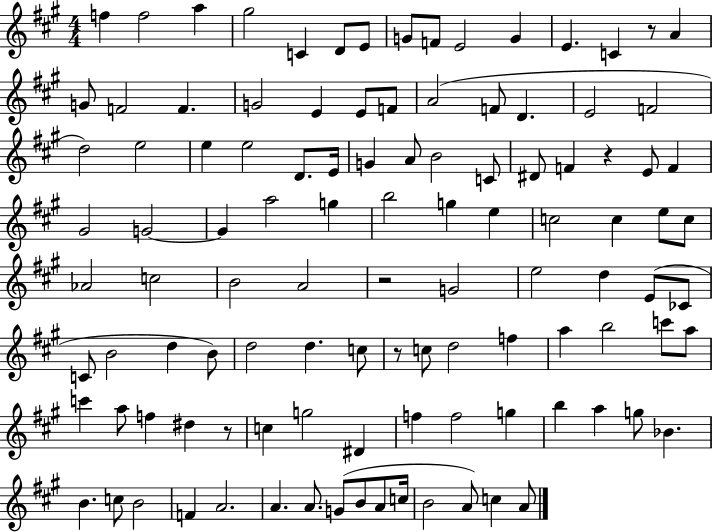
F5/q F5/h A5/q G#5/h C4/q D4/e E4/e G4/e F4/e E4/h G4/q E4/q. C4/q R/e A4/q G4/e F4/h F4/q. G4/h E4/q E4/e F4/e A4/h F4/e D4/q. E4/h F4/h D5/h E5/h E5/q E5/h D4/e. E4/s G4/q A4/e B4/h C4/e D#4/e F4/q R/q E4/e F4/q G#4/h G4/h G4/q A5/h G5/q B5/h G5/q E5/q C5/h C5/q E5/e C5/e Ab4/h C5/h B4/h A4/h R/h G4/h E5/h D5/q E4/e Cb4/e C4/e B4/h D5/q B4/e D5/h D5/q. C5/e R/e C5/e D5/h F5/q A5/q B5/h C6/e A5/e C6/q A5/e F5/q D#5/q R/e C5/q G5/h D#4/q F5/q F5/h G5/q B5/q A5/q G5/e Bb4/q. B4/q. C5/e B4/h F4/q A4/h. A4/q. A4/e. G4/e B4/e A4/e C5/s B4/h A4/e C5/q A4/e